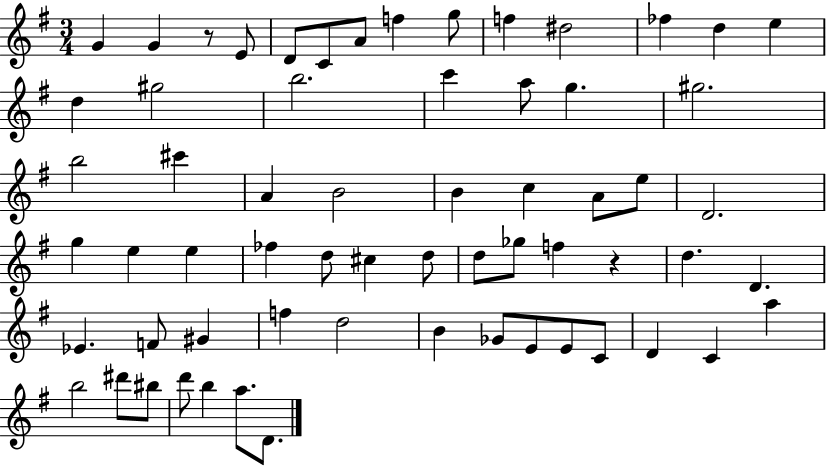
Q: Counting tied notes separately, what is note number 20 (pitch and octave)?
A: G#5